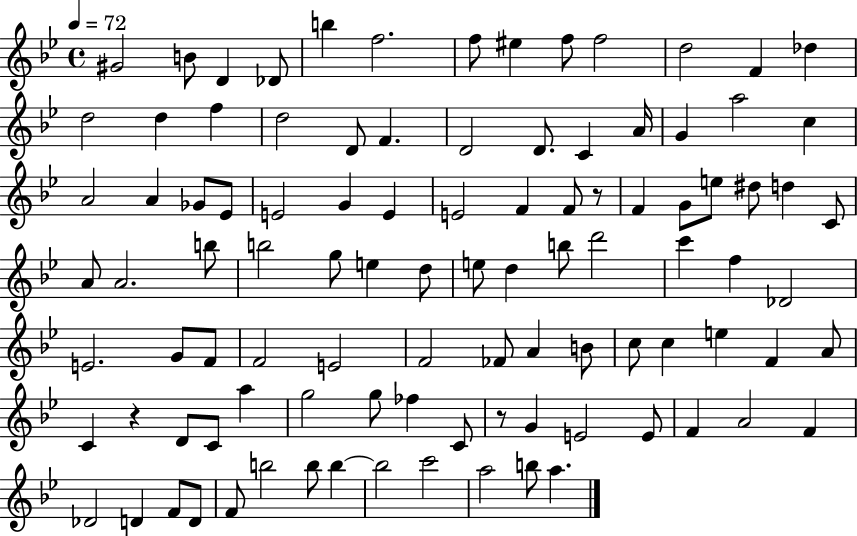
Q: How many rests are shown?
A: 3